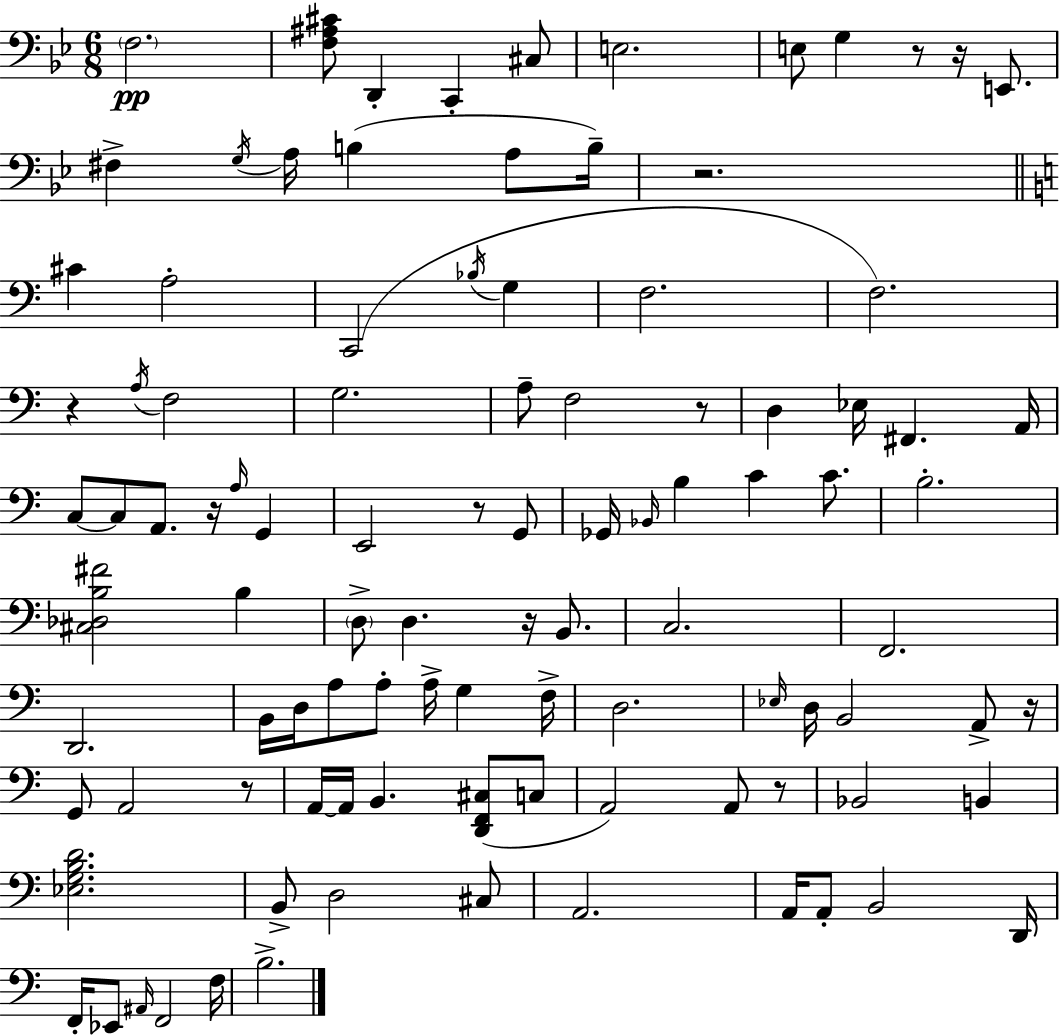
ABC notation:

X:1
T:
M:6/8
L:1/8
K:Gm clef=bass
!pp!F,6 | [F,^A,^C] .D,,2 .=C,,2 ^C, | =E,6 | =E, G,2 z z/2 =E,,3/2 |
!accent!^F,2 {/G,/2} A,/2 (=B,2 A, !tenuto!=B,/2) | z6 ||
K:C clef=bass
^C2 .A,4 | (C,,4 {/_B,/2} G,2 | F,6 | F,6) |
z2 {/A,/2} F,4 | G,6 | !tenuto!A, F,4 z | D,2 _E,/2 ^F,,3 A,,/2 |
C,- C, A,,3/2 z/2 {A,/2} G,,2 | E,,4 z G,, | _G,,/2 {_B,,/2} =B,2 C2 C3/2 | .B,6 |
[^C,_D,B,^F]4 B,2 | !accent!D, D,3 z/2 B,,3/2 | C,6 | F,,6 |
D,,6 | B,,/2 D,/2 A, .A, !accent!A,/2 G,2 !accent!F,/2 | D,6 | {_E,/2} D,/2 B,,4 !accent!A,, z/2 |
G,, A,,4 z | A,,/2- A,,/2 B,,3 ([D,,F,,^C,] =C, | A,,4) A,, z | _B,,4 =B,,2 |
[_E,G,B,D]6 | !accent!B,, D,4 ^C, | A,,6 | A,,/2 .A,, B,,4 D,,/2 |
.F,,/2 _E,, {^A,,/2} F,,4 F,/2 | !accent!B,6 |]